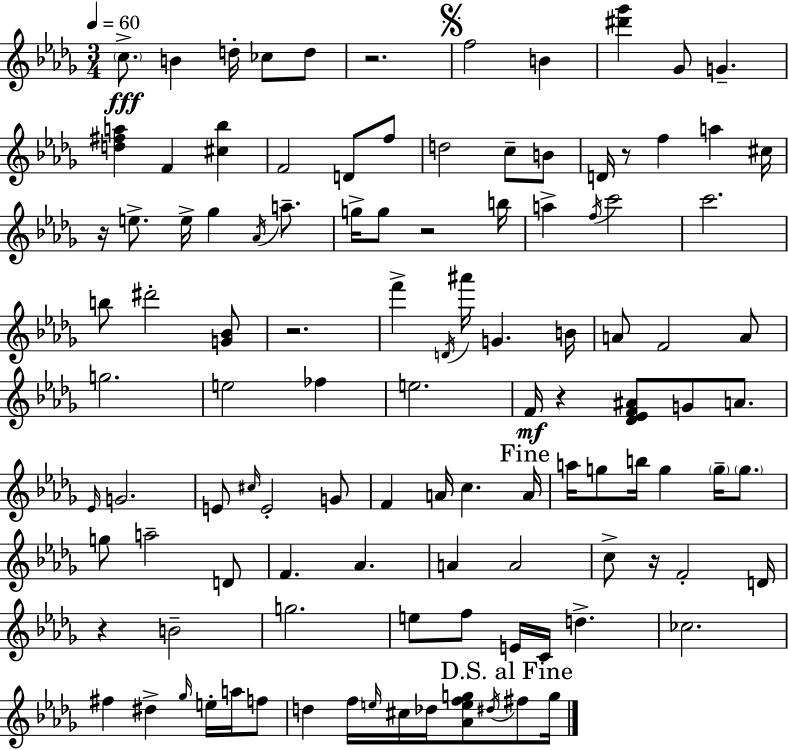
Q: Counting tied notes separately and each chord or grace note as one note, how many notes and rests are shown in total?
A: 111